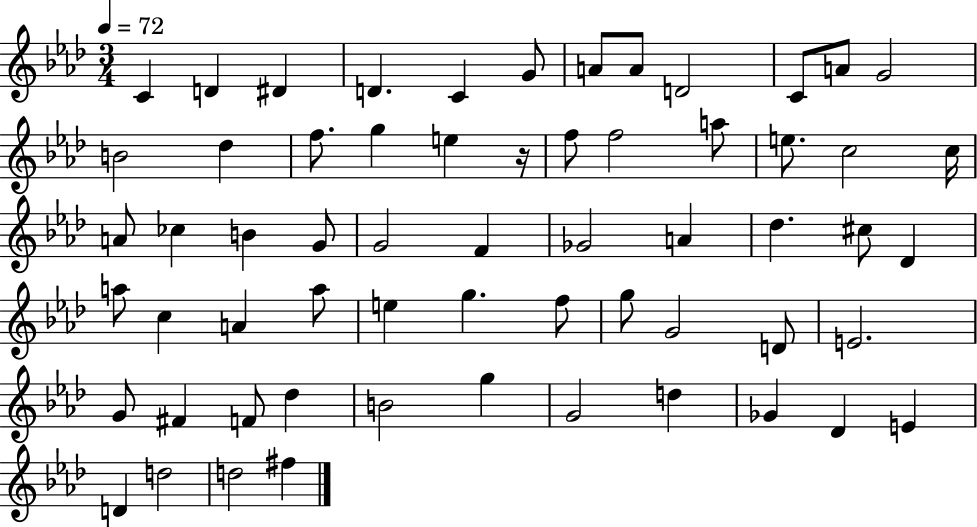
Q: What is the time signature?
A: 3/4